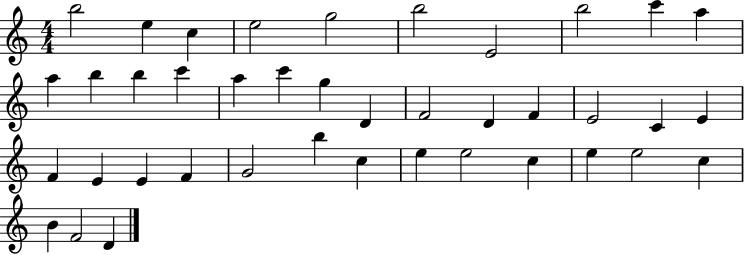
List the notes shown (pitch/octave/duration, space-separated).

B5/h E5/q C5/q E5/h G5/h B5/h E4/h B5/h C6/q A5/q A5/q B5/q B5/q C6/q A5/q C6/q G5/q D4/q F4/h D4/q F4/q E4/h C4/q E4/q F4/q E4/q E4/q F4/q G4/h B5/q C5/q E5/q E5/h C5/q E5/q E5/h C5/q B4/q F4/h D4/q